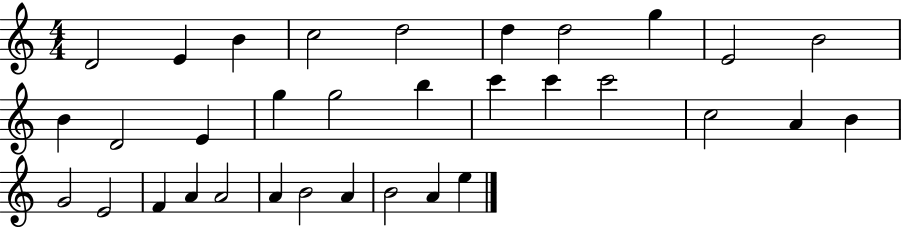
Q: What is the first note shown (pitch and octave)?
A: D4